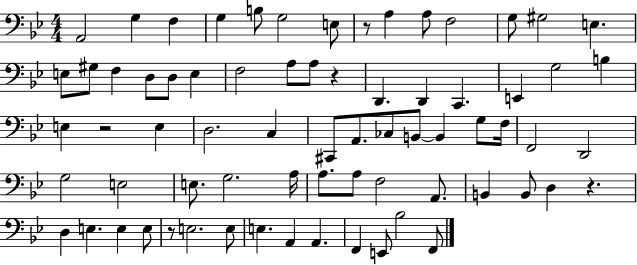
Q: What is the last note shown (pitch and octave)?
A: F2